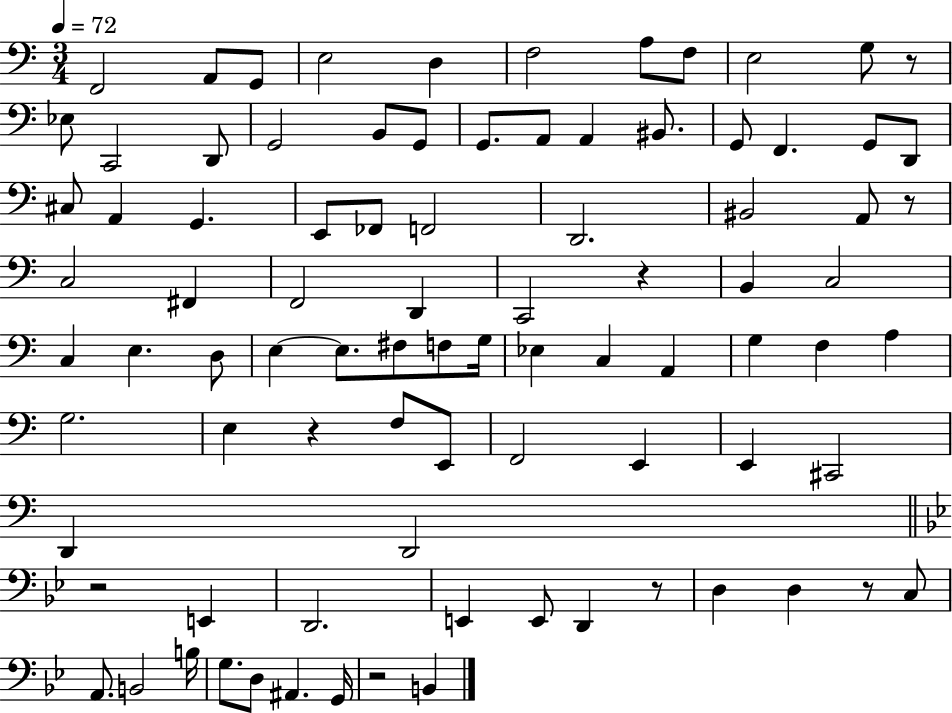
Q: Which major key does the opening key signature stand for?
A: C major